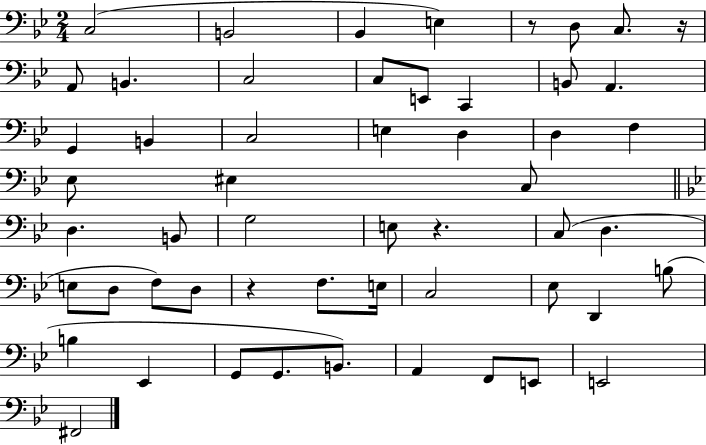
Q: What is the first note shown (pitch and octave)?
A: C3